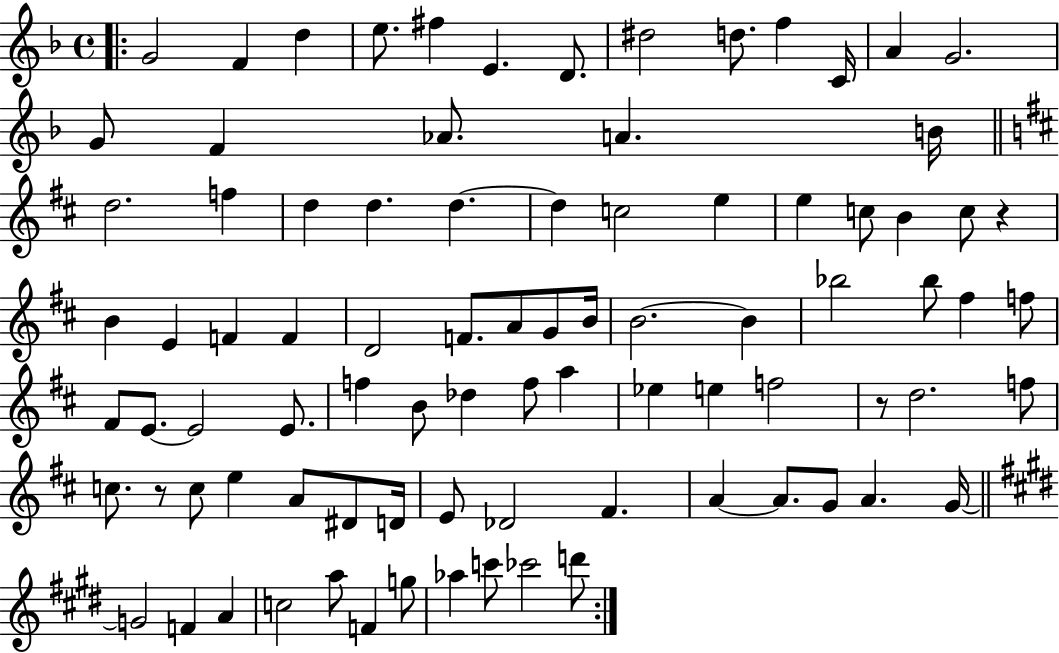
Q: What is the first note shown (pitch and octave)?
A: G4